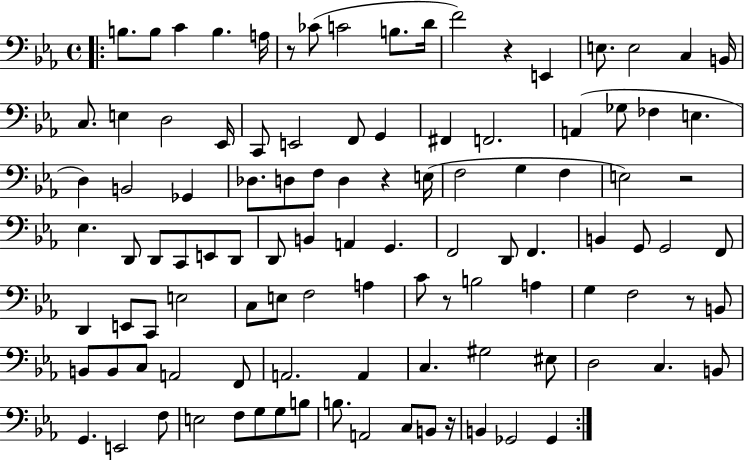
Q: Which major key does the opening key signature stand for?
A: Eb major